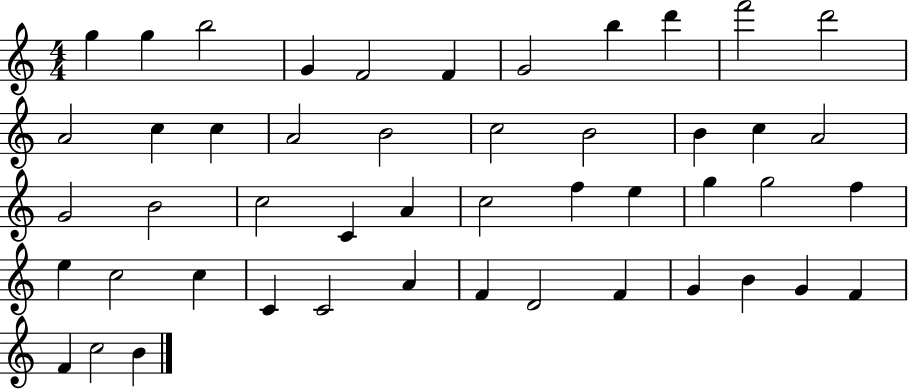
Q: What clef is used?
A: treble